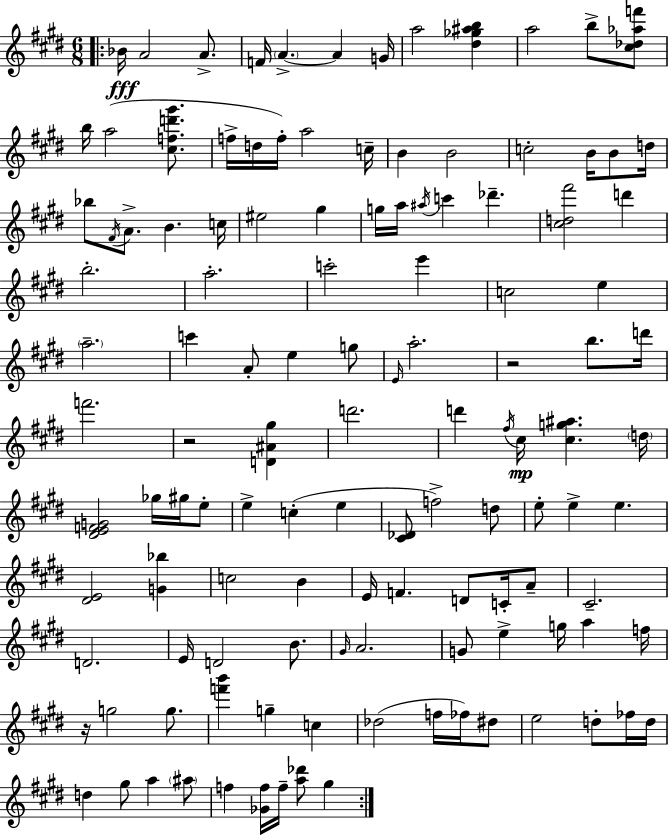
Bb4/s A4/h A4/e. F4/s A4/q. A4/q G4/s A5/h [D#5,Gb5,A#5,B5]/q A5/h B5/e [C#5,Db5,Ab5,F6]/e B5/s A5/h [C#5,F5,D6,G#6]/e. F5/s D5/s F5/s A5/h C5/s B4/q B4/h C5/h B4/s B4/e D5/s Bb5/e {F#4/s} A4/e. B4/q. C5/s E#5/h G#5/q G5/s A5/s {A#5/s} C6/q Db6/q. [C#5,D5,F#6]/h D6/q B5/h. A5/h. C6/h E6/q C5/h E5/q A5/h. C6/q A4/e E5/q G5/e {E4/s} A5/h. R/h B5/e. D6/s F6/h. R/h [D4,A#4,G#5]/q D6/h. D6/q {F#5/s} C#5/s [C#5,G5,A#5]/q. D5/s [D#4,E4,F4,G4]/h Gb5/s G#5/s E5/e E5/q C5/q E5/q [C#4,Db4]/e F5/h D5/e E5/e E5/q E5/q. [D#4,E4]/h [G4,Bb5]/q C5/h B4/q E4/s F4/q. D4/e C4/s A4/e C#4/h. D4/h. E4/s D4/h B4/e. {G#4/s} A4/h. G4/e E5/q G5/s A5/q F5/s R/s G5/h G5/e. [F6,B6]/q G5/q C5/q Db5/h F5/s Fb5/s D#5/e E5/h D5/e Fb5/s D5/s D5/q G#5/e A5/q A#5/e F5/q [Gb4,F5]/s F5/s [A5,Db6]/e G#5/q